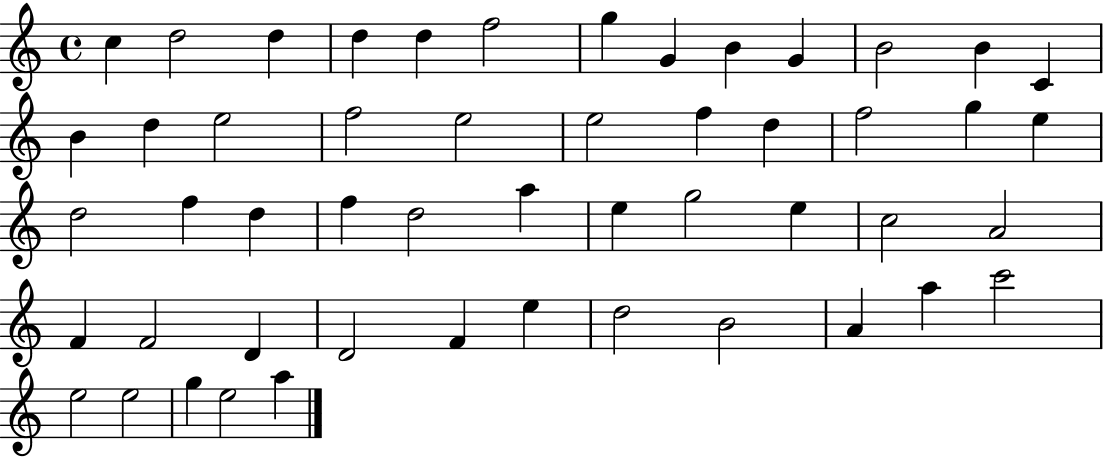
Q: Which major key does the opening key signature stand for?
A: C major